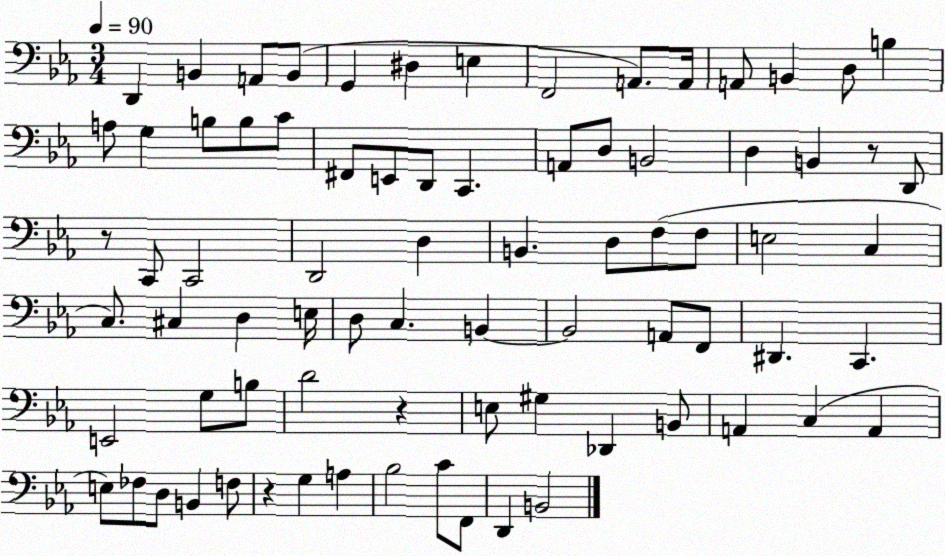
X:1
T:
M:3/4
L:1/8
Q:1/4=90
K:Eb clef=bass
D,,2 =B,,2 =A,, (=B,, | G,,2 ^D,2 =E,2 | F,,4 =A,,3/2) =A,,/2 | =A,, =B,,2 D, =B,2 |
=A, G,2 =B, =B, C | ^F,, =E,, D,, C,,3 | =A,, D, =B,,4 | D,2 =B,,2 z D,, |
z C,, C,,4 | D,,4 D,2 | =B,,3 D, (F, F, | =E,4 C,2 |
C,3/2) ^C,2 D,2 =E,/2 | D, C,3 =B,,2- | =B,,4 =A,, F,, | ^D,,3 C,,3 |
=E,,4 G, =B, | D4 z2 | =E, ^G,2 _D,,2 =B,, | =A,,2 (C,2 =A,,2 |
=E,) _F, D, =B,,2 =F, | z2 G,2 =A,2 | B,4 C F,, | D,,2 =B,,4 |]